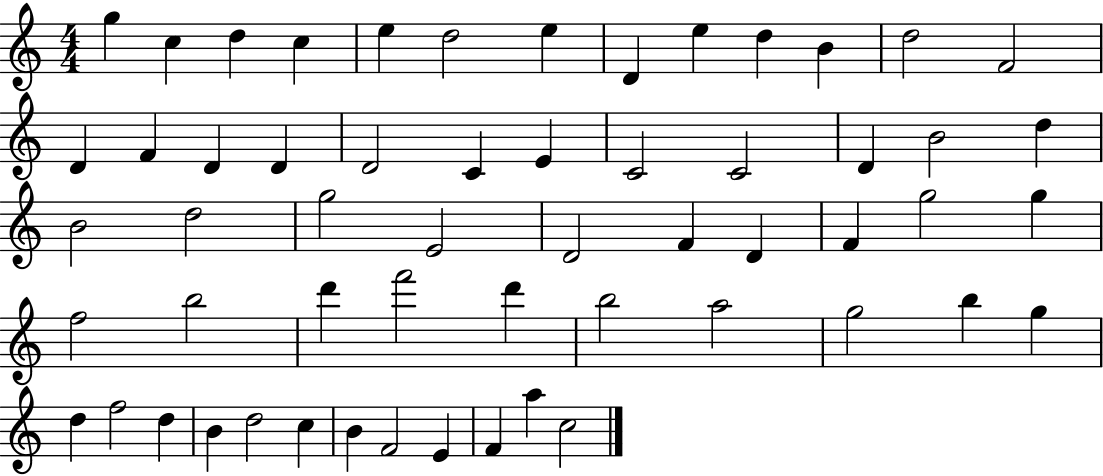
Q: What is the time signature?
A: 4/4